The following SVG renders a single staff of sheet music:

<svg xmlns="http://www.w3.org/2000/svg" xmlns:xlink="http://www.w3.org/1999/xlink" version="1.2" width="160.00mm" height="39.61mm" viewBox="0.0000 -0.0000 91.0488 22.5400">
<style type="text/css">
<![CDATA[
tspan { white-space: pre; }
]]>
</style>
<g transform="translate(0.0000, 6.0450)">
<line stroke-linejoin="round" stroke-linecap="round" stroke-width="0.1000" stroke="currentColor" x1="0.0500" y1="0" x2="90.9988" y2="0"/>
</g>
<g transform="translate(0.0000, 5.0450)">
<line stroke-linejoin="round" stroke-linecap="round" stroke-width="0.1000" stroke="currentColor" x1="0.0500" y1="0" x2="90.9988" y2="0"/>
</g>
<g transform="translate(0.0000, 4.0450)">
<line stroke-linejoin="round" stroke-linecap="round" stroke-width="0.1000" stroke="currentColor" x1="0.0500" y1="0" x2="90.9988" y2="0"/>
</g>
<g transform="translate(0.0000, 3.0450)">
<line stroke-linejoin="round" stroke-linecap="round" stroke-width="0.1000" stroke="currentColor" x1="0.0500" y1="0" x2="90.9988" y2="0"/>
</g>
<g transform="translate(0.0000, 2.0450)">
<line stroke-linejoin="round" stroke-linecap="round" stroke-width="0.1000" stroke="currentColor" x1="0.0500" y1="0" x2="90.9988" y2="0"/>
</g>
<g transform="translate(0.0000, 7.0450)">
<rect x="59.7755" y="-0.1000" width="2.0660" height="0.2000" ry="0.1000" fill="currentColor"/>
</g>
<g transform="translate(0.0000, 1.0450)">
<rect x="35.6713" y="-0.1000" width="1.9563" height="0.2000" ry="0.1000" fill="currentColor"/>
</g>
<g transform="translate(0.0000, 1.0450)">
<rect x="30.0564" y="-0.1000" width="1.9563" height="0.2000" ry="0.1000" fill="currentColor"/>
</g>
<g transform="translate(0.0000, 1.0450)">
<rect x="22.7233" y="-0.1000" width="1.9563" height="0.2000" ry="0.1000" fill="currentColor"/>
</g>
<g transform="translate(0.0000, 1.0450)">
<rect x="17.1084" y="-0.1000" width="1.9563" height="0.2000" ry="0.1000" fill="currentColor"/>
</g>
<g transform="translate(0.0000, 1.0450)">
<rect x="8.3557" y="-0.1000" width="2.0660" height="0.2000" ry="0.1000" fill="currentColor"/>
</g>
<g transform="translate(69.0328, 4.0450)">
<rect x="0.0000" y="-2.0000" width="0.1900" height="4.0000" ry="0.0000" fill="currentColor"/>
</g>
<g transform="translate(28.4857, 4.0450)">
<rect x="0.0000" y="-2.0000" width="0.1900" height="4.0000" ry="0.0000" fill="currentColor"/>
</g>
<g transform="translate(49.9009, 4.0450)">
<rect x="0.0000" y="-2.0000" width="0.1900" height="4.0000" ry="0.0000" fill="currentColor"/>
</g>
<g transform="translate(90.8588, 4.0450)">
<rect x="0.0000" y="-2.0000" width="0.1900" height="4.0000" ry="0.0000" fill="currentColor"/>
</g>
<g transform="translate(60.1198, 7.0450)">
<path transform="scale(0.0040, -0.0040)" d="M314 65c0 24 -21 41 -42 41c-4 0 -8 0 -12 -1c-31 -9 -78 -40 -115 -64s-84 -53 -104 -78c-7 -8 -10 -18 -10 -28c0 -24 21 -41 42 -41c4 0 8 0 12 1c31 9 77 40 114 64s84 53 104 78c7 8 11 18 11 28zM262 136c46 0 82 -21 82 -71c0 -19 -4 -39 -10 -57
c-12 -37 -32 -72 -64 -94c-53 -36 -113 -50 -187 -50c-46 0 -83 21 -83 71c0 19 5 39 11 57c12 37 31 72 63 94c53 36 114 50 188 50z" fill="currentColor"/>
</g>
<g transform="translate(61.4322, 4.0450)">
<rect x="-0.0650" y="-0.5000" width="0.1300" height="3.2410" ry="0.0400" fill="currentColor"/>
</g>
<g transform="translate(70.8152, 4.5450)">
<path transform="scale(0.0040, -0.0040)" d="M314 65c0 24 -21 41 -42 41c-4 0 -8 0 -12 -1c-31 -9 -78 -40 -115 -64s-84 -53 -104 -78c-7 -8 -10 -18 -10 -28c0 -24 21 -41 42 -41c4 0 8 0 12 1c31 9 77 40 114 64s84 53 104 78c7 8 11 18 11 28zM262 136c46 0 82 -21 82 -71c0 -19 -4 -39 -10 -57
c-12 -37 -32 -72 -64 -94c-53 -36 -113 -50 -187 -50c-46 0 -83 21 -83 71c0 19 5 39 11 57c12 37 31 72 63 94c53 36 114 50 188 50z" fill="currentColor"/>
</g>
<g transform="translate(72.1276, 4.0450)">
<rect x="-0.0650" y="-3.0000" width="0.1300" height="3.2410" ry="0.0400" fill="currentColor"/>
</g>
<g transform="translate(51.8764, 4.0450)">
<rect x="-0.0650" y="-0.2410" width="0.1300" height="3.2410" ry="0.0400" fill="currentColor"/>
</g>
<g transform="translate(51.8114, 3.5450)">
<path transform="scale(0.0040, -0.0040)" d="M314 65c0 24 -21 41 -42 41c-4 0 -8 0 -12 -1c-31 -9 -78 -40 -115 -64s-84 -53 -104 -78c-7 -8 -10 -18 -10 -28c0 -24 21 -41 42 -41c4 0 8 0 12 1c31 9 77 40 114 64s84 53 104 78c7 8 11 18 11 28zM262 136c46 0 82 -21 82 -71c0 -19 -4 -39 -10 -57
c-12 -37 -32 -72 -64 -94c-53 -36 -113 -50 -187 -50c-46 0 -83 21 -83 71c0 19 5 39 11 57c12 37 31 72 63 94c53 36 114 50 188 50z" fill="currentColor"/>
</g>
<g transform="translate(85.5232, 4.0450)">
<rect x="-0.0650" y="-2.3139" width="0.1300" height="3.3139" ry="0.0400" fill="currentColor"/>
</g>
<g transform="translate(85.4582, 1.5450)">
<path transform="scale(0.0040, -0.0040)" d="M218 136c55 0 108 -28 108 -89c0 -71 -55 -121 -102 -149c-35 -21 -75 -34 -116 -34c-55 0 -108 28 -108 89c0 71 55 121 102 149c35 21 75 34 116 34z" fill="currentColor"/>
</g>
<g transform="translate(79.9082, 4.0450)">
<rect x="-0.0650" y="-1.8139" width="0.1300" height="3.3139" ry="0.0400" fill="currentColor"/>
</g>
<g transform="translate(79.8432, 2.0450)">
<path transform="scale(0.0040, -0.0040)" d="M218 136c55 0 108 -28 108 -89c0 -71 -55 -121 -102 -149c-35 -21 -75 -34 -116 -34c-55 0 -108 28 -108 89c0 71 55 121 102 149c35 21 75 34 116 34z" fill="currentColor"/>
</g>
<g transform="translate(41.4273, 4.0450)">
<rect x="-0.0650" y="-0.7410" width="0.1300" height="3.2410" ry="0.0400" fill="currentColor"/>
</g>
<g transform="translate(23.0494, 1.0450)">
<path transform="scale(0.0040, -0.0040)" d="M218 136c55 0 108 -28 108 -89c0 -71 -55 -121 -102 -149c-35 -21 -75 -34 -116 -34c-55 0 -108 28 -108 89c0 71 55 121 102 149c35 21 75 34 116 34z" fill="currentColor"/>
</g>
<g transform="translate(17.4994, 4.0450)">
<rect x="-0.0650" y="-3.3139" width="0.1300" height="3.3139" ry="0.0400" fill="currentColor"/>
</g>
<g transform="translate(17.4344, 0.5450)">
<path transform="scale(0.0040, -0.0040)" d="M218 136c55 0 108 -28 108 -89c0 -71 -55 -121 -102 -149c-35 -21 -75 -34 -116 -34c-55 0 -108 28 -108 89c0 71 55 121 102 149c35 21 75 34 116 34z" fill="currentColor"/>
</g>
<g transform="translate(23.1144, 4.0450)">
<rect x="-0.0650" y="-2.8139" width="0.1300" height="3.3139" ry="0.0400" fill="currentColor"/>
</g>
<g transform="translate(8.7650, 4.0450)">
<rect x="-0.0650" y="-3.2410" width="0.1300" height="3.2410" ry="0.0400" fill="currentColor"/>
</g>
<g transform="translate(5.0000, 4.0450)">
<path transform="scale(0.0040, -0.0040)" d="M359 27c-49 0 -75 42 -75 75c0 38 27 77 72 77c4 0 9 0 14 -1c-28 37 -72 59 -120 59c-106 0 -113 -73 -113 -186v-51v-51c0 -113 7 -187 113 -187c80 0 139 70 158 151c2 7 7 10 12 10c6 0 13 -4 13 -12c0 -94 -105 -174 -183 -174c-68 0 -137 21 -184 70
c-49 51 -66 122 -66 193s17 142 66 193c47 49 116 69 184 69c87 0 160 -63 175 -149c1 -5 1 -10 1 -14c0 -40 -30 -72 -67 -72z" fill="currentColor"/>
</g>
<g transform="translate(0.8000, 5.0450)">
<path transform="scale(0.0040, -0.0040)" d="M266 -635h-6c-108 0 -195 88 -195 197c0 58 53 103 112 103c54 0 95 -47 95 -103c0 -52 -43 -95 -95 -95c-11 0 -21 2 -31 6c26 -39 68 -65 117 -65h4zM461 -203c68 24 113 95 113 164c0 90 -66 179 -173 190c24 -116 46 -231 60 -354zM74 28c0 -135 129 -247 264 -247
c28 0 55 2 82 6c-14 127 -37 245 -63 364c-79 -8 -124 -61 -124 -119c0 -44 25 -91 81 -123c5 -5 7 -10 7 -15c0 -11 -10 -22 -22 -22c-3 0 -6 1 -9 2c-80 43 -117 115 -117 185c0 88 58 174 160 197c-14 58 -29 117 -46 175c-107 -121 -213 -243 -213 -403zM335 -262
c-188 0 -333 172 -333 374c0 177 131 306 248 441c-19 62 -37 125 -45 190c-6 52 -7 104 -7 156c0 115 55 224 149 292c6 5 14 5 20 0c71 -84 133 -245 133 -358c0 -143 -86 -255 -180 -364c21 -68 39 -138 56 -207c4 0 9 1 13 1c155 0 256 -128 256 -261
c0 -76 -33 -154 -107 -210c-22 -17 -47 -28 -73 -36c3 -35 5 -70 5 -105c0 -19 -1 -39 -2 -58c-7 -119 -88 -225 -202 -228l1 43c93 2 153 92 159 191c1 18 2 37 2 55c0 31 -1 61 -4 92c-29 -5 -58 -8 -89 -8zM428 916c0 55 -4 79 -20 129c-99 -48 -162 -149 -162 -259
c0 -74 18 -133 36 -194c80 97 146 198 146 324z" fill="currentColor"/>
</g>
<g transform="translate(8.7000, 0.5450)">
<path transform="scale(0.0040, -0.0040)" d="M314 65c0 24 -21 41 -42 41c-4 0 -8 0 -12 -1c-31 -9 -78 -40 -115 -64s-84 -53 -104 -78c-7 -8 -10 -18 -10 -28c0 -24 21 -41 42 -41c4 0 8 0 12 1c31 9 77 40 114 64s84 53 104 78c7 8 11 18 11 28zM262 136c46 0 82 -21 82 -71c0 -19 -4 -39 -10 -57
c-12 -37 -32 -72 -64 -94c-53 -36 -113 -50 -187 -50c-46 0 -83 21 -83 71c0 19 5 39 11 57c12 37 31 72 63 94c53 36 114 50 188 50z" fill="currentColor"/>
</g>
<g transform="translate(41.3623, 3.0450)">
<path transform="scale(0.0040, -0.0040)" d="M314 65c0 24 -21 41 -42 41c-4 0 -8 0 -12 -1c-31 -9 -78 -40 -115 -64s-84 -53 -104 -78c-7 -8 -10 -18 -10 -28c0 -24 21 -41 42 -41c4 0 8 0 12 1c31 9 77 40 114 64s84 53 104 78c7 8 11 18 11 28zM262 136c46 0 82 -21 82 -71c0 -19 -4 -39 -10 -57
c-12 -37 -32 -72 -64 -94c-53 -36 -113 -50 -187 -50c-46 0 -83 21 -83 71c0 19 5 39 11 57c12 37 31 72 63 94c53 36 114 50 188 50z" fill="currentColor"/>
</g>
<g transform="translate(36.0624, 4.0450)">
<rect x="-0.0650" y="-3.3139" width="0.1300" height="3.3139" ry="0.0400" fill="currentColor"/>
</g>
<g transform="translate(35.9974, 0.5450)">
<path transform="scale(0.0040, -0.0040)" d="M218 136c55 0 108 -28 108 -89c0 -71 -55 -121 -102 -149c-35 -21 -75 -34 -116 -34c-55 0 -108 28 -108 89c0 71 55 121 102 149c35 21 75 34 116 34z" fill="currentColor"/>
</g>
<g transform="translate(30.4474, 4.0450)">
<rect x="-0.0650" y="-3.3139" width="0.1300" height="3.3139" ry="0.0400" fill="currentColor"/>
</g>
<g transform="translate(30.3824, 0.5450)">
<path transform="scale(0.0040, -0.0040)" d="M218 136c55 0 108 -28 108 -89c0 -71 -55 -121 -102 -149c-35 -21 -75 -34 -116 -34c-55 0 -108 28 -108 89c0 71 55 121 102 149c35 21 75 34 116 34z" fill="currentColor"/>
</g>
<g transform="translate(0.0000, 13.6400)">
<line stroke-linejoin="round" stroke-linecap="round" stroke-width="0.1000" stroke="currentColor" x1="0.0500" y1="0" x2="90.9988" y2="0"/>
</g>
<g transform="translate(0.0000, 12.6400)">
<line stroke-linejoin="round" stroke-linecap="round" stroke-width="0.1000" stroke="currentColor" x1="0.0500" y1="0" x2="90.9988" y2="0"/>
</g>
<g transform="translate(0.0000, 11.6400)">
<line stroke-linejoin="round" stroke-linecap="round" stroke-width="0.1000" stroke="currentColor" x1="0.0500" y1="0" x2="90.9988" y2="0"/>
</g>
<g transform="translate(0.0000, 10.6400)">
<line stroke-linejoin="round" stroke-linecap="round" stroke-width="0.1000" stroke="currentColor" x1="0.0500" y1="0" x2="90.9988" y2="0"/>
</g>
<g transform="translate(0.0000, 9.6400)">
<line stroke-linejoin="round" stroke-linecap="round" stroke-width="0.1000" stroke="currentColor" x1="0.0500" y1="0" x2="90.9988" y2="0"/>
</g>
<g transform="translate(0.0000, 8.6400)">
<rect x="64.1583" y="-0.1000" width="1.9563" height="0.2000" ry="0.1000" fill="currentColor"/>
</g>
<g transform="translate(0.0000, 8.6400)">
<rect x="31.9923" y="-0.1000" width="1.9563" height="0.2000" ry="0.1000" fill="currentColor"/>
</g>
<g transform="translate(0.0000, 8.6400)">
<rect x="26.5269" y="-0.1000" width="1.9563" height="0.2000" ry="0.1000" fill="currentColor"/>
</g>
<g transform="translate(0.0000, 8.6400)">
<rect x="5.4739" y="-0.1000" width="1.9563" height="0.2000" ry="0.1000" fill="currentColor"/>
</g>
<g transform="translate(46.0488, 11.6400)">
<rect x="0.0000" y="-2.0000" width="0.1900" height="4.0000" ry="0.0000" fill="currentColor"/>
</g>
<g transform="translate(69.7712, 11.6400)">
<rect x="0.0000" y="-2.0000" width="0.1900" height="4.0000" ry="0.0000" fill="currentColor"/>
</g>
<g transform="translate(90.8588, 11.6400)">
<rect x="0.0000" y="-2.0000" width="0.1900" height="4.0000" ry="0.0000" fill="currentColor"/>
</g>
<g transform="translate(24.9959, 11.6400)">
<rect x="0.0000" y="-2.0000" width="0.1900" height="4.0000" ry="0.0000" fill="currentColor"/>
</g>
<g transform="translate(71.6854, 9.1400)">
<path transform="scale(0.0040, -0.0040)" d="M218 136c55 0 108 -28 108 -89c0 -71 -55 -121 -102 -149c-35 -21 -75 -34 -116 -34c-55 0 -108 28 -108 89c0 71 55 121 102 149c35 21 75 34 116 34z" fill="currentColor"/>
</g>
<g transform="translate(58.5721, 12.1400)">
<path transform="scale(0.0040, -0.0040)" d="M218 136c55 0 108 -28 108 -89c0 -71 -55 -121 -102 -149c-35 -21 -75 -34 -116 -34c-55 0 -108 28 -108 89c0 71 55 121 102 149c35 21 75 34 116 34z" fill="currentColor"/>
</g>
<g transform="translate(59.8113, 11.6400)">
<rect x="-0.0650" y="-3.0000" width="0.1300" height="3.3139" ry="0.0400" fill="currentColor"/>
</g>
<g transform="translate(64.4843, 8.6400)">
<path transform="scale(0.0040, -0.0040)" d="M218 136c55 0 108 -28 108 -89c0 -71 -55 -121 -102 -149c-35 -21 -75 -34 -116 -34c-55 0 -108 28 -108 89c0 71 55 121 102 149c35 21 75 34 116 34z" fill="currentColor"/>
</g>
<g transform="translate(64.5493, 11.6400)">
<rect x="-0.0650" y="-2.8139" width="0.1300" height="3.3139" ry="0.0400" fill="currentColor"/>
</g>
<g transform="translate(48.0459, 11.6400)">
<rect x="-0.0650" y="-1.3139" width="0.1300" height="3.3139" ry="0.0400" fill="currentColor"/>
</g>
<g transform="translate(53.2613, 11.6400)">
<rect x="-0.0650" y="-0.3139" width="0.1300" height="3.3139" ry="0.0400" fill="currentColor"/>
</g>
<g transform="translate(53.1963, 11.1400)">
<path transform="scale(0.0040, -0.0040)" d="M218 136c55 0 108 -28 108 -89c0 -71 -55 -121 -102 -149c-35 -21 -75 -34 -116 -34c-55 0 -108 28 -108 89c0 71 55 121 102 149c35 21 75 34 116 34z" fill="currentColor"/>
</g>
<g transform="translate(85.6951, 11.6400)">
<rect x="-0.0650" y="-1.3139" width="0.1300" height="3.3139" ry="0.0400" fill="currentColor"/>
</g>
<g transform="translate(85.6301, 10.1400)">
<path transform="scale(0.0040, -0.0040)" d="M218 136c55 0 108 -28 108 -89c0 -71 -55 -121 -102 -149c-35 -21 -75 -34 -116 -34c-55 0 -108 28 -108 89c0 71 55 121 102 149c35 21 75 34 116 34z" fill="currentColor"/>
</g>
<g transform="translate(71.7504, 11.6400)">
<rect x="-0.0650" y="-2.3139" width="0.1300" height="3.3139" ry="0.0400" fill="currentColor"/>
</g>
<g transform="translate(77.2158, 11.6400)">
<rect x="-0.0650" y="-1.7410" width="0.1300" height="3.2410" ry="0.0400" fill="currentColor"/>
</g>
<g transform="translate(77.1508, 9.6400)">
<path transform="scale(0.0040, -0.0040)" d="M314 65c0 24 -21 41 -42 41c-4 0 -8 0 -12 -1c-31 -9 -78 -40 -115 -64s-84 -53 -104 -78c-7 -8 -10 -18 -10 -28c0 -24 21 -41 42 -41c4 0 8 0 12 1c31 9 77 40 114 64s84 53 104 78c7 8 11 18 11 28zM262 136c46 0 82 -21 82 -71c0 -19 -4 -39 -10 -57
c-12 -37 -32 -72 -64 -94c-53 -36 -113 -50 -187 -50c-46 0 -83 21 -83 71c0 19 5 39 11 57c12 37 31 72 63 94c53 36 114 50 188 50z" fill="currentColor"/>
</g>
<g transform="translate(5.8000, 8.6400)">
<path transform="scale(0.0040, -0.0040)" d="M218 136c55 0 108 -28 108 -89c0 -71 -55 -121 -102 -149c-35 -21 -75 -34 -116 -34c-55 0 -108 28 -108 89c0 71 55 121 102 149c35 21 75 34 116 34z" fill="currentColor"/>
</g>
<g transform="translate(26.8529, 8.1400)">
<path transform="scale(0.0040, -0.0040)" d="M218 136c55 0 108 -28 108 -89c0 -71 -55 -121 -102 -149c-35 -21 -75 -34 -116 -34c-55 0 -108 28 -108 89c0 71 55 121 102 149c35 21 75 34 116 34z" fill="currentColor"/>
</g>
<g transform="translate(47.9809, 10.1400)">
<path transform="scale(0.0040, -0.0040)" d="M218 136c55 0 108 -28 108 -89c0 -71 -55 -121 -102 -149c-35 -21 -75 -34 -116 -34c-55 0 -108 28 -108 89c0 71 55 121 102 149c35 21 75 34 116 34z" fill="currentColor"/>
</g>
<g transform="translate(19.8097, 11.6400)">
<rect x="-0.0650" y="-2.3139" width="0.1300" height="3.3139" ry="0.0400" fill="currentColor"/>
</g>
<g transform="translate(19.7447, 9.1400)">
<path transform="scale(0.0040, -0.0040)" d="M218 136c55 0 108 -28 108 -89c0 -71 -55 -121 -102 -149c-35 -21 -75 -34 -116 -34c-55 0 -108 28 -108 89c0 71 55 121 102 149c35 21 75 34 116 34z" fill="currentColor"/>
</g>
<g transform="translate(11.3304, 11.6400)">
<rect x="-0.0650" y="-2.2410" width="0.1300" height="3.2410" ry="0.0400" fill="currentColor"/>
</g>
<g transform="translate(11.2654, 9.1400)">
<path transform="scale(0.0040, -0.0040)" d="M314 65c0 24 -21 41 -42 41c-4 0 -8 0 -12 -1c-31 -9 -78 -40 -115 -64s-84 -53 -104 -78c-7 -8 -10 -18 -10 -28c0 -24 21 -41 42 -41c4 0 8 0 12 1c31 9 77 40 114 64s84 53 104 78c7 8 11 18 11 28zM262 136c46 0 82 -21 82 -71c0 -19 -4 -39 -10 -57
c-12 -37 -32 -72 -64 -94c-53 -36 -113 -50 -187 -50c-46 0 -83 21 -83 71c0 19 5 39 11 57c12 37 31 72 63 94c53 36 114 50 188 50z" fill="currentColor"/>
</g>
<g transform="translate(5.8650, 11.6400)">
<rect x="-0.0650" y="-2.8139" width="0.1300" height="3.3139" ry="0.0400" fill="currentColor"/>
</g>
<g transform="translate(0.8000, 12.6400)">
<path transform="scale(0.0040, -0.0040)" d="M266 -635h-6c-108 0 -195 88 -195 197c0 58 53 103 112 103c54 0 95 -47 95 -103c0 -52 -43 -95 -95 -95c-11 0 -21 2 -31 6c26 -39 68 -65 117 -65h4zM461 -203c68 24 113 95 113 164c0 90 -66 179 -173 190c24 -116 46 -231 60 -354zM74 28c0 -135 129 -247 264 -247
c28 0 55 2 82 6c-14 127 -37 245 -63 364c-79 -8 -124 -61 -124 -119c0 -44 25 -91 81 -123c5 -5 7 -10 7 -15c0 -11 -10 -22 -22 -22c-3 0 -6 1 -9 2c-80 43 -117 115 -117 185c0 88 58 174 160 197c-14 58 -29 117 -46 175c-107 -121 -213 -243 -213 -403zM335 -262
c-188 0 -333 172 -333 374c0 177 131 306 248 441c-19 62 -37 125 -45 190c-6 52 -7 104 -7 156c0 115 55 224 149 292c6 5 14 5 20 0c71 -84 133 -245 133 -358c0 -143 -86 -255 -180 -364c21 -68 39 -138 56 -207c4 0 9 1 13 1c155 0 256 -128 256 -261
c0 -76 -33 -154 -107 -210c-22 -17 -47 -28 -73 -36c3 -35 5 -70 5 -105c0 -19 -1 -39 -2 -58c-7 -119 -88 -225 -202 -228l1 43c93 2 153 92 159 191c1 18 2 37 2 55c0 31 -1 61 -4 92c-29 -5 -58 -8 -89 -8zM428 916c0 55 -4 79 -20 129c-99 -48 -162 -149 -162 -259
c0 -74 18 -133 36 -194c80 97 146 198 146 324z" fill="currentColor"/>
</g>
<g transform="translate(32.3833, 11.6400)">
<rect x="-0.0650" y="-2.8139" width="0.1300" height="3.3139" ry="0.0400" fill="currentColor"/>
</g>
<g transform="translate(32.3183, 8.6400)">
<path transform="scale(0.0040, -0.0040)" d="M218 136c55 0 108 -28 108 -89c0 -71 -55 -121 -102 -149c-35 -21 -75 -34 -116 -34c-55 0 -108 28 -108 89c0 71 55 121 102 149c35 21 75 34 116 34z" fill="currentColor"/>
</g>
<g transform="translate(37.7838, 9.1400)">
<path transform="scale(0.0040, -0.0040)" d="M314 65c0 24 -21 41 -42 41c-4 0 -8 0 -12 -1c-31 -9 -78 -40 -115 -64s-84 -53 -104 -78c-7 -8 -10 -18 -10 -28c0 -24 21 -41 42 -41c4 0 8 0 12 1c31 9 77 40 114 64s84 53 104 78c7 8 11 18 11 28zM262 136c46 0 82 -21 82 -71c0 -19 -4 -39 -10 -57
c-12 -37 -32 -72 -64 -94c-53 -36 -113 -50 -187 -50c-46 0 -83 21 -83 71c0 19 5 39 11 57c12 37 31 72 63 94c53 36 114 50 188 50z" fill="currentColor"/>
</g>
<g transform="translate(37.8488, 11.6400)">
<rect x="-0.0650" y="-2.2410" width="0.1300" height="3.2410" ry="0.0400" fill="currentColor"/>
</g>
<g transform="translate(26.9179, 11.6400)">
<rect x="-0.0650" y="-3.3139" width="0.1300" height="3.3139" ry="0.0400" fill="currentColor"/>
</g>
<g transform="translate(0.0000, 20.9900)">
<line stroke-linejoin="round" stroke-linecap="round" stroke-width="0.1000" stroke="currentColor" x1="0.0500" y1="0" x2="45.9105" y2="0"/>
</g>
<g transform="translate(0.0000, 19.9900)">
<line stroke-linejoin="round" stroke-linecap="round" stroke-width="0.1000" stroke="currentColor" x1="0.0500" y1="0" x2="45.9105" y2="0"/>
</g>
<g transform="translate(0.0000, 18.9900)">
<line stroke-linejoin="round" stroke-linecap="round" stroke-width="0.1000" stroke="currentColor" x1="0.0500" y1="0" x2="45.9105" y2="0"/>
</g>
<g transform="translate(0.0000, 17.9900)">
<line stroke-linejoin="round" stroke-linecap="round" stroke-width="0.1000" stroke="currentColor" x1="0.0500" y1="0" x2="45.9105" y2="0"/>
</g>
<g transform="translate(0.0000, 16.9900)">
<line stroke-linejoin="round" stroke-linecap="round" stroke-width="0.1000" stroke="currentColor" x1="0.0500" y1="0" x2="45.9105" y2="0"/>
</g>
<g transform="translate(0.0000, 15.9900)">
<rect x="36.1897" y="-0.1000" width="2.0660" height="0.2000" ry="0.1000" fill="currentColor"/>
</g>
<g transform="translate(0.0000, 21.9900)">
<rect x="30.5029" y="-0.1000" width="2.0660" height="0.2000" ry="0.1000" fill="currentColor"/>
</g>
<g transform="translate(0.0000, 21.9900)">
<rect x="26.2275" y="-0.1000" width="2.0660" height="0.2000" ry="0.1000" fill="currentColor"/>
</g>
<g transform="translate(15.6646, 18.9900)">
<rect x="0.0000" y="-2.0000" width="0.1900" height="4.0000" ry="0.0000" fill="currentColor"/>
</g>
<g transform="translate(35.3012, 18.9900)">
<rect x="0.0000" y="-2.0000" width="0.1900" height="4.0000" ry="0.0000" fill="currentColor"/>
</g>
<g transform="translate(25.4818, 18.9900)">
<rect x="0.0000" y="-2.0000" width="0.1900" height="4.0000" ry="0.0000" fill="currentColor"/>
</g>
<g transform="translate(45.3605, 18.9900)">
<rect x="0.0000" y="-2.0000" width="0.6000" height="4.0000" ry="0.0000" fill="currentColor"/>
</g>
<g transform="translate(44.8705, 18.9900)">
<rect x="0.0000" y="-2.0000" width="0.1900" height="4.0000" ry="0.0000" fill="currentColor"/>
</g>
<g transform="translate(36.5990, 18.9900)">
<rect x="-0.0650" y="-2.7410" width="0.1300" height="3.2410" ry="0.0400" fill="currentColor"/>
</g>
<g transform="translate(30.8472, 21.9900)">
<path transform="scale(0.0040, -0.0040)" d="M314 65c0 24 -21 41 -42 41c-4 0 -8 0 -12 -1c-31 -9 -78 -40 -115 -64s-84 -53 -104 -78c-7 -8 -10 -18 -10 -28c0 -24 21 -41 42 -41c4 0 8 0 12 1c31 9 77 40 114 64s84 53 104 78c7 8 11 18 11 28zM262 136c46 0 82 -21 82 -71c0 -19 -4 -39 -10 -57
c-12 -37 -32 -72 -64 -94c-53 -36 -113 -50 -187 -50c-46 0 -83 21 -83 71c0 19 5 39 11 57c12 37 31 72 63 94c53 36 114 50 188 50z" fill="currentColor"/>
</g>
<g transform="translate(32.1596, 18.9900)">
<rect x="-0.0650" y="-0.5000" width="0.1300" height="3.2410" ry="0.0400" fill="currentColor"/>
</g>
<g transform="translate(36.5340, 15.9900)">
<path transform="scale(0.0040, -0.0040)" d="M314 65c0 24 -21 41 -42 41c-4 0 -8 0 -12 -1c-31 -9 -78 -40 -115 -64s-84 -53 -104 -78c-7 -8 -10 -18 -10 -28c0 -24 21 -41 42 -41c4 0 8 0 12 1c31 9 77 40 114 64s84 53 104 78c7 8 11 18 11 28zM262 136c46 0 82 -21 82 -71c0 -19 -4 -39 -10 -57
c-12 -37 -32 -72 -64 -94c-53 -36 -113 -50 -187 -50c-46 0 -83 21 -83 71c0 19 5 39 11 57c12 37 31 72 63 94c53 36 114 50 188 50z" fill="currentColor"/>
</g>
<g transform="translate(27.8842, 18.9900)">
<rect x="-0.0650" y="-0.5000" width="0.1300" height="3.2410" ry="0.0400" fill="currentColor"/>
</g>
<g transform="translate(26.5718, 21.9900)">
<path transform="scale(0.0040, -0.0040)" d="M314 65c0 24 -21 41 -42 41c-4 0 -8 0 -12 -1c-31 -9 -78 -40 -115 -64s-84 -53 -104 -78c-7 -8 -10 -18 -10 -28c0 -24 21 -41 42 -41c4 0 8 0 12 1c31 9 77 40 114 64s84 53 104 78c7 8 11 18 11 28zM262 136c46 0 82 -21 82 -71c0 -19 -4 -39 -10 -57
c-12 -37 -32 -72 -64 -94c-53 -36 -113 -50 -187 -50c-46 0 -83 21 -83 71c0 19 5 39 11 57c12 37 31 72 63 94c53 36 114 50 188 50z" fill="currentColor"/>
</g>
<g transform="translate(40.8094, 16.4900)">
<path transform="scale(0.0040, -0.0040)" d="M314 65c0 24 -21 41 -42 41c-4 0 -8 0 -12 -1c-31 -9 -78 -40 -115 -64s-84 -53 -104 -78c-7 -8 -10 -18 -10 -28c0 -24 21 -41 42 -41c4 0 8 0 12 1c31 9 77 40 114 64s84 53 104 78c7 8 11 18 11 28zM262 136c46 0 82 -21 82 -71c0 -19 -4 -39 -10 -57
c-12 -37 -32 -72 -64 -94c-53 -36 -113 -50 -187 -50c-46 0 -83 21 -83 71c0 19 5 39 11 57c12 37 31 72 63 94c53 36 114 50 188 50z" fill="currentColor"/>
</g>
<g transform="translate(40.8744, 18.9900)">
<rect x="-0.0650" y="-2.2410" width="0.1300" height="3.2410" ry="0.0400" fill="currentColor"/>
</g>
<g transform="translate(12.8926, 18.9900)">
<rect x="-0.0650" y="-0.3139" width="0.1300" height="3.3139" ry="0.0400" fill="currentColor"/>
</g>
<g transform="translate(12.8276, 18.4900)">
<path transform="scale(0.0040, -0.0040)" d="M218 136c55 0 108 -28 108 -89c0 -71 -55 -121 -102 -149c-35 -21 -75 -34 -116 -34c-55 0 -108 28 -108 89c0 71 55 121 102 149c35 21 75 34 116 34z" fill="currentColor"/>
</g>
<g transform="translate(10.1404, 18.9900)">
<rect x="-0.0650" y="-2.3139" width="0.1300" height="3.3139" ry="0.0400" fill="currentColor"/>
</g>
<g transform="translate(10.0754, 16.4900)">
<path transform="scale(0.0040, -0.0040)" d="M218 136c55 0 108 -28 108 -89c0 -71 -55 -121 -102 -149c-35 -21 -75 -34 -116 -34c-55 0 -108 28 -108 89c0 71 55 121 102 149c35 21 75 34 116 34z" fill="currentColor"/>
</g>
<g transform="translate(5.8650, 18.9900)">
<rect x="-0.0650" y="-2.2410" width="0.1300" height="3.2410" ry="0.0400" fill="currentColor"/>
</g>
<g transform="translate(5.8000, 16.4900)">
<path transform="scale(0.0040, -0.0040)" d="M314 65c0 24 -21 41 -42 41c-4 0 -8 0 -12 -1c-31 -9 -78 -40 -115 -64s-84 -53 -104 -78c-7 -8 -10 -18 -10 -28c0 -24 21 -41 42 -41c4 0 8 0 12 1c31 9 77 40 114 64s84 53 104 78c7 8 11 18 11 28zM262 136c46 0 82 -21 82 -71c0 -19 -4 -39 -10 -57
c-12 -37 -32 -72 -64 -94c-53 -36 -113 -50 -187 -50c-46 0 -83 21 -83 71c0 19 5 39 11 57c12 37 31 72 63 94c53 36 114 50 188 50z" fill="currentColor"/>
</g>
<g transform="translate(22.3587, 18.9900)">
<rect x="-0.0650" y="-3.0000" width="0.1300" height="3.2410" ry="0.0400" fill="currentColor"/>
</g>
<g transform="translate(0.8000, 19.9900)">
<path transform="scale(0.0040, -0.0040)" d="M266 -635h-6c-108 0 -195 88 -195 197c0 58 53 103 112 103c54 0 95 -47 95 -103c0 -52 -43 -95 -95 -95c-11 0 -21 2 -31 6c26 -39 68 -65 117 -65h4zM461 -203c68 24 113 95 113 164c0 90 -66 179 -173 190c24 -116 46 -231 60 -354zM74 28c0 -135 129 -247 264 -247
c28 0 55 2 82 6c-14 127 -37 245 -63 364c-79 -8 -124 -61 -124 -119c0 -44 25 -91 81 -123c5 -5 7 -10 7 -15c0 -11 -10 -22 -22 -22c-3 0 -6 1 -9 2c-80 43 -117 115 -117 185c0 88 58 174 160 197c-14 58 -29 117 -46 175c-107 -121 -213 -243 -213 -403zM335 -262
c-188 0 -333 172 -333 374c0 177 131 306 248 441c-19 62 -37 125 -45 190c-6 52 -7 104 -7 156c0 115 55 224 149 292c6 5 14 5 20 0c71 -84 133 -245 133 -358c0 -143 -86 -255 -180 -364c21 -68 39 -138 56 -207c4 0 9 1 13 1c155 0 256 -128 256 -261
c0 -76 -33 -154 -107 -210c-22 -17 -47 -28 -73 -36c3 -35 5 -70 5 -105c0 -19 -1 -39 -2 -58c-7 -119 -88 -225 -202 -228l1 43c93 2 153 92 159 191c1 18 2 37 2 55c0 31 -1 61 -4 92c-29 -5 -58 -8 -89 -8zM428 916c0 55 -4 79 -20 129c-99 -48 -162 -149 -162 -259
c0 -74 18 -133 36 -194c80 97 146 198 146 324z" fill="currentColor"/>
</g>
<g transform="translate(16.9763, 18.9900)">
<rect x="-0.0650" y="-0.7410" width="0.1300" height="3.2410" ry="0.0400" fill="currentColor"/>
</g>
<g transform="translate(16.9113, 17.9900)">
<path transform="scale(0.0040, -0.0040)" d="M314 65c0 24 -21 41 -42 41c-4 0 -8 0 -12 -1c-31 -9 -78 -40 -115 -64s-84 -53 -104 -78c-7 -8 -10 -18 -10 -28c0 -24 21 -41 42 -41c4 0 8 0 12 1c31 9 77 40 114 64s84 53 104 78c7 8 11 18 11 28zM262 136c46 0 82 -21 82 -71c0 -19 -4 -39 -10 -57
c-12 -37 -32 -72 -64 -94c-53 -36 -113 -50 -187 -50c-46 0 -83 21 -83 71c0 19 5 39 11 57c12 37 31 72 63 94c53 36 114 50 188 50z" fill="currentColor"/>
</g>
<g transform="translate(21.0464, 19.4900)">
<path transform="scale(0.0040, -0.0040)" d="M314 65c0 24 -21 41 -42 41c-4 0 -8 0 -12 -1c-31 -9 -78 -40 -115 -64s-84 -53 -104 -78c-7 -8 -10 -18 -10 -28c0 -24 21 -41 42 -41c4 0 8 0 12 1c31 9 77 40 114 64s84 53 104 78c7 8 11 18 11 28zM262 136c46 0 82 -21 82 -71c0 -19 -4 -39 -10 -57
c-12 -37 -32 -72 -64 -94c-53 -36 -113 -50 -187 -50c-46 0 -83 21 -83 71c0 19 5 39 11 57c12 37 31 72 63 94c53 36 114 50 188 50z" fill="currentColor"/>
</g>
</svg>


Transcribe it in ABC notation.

X:1
T:
M:C
L:1/8
K:C
b4 b2 a2 | b2 b2 d4 | c4 C4 | A4 f2 g2 |
a2 g4 g2 | b2 a2 g4 | e2 c2 A2 a2 | g2 f4 e2 |
g4 g2 c2 | d4 A4 | C4 C4 | a4 g4 |]